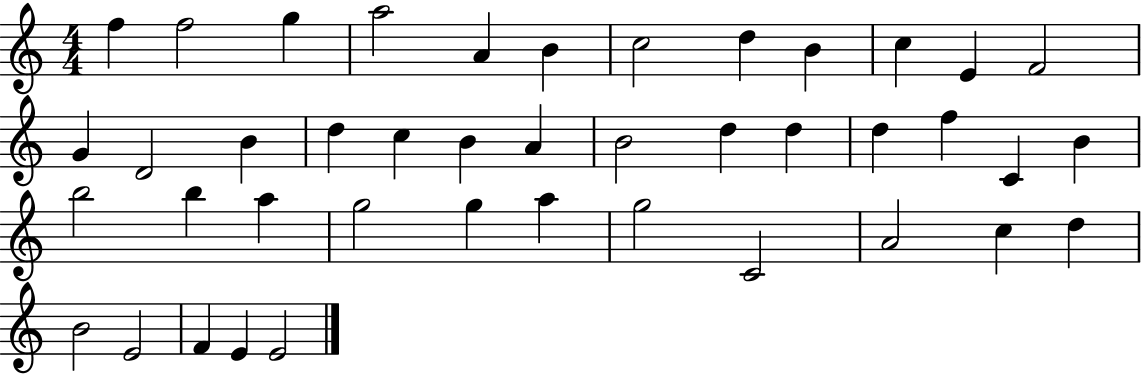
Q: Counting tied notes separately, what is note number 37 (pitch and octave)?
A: D5